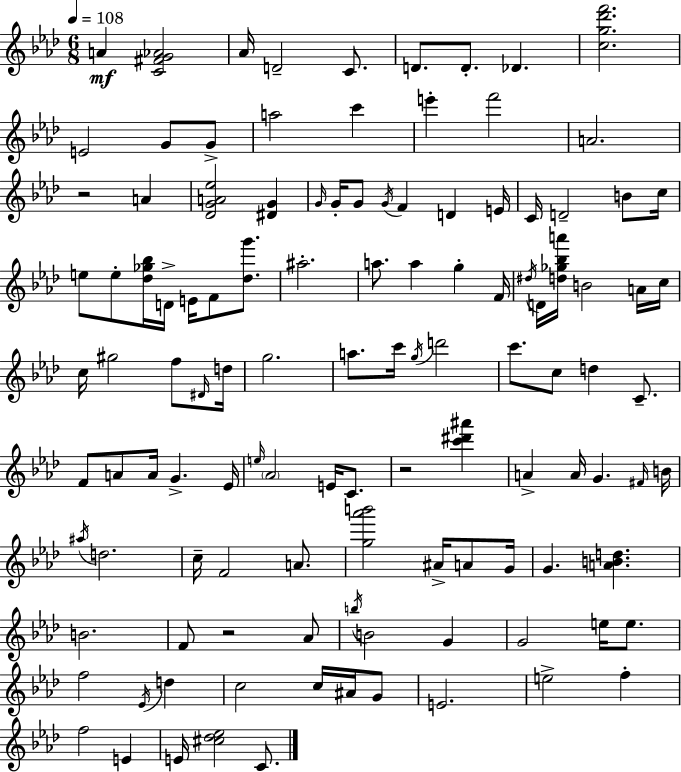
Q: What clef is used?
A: treble